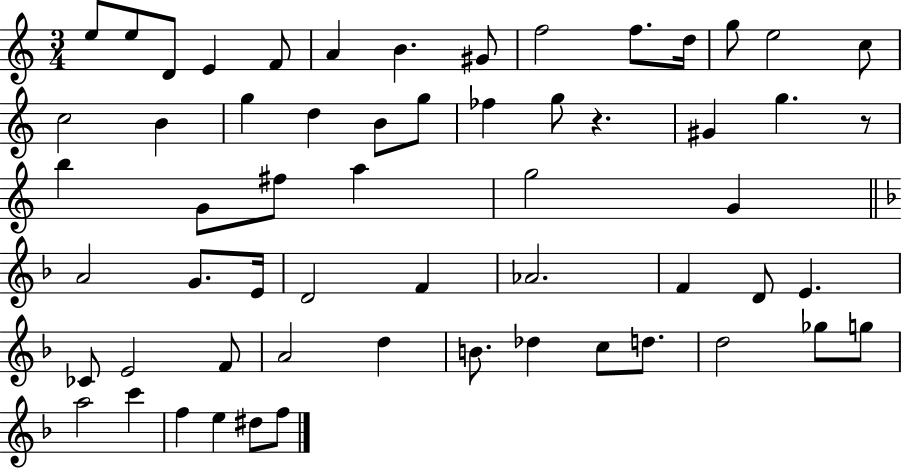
E5/e E5/e D4/e E4/q F4/e A4/q B4/q. G#4/e F5/h F5/e. D5/s G5/e E5/h C5/e C5/h B4/q G5/q D5/q B4/e G5/e Fb5/q G5/e R/q. G#4/q G5/q. R/e B5/q G4/e F#5/e A5/q G5/h G4/q A4/h G4/e. E4/s D4/h F4/q Ab4/h. F4/q D4/e E4/q. Cb4/e E4/h F4/e A4/h D5/q B4/e. Db5/q C5/e D5/e. D5/h Gb5/e G5/e A5/h C6/q F5/q E5/q D#5/e F5/e